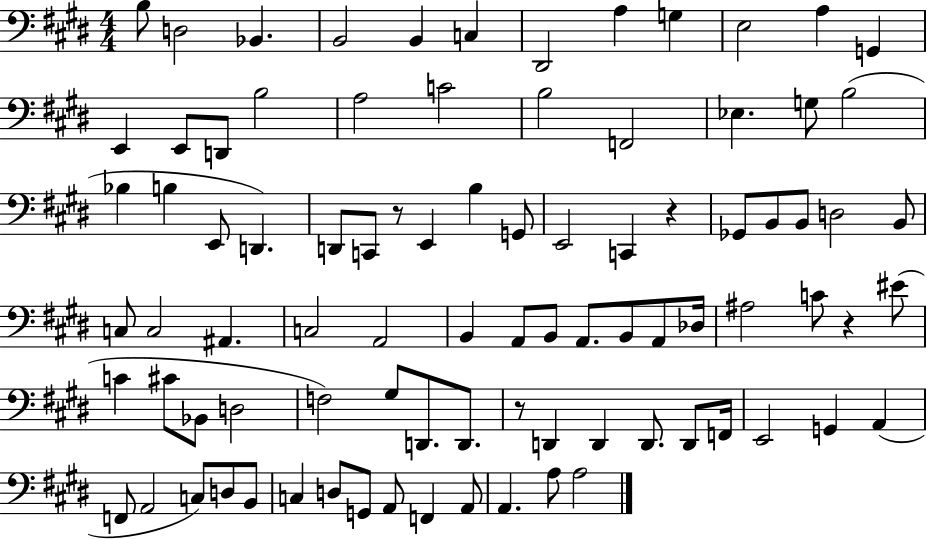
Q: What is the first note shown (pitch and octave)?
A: B3